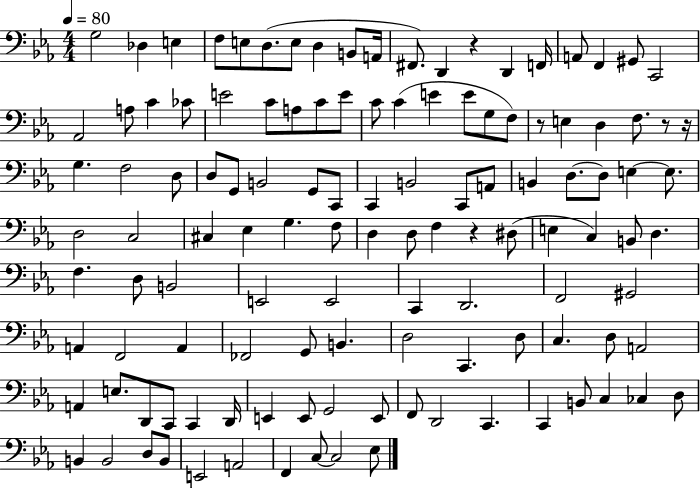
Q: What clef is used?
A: bass